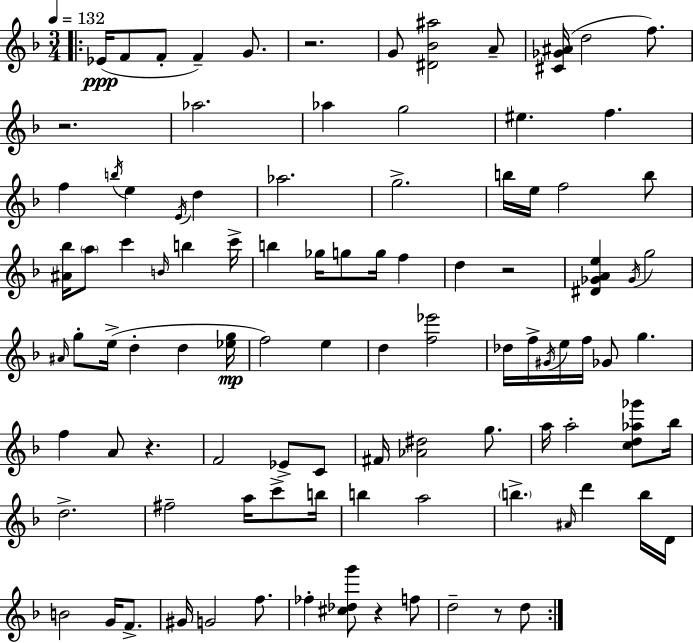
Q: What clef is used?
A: treble